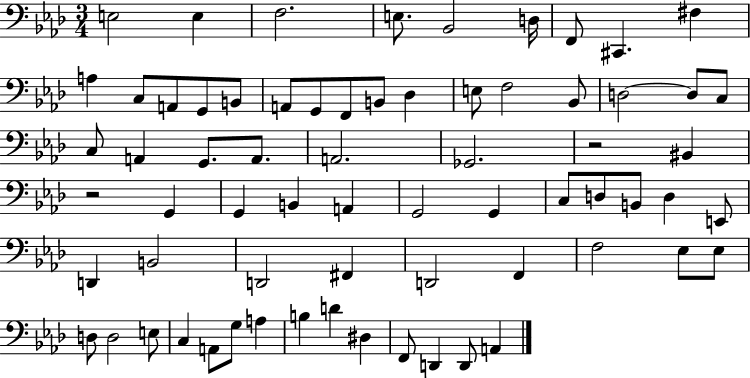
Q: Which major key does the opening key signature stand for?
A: Ab major